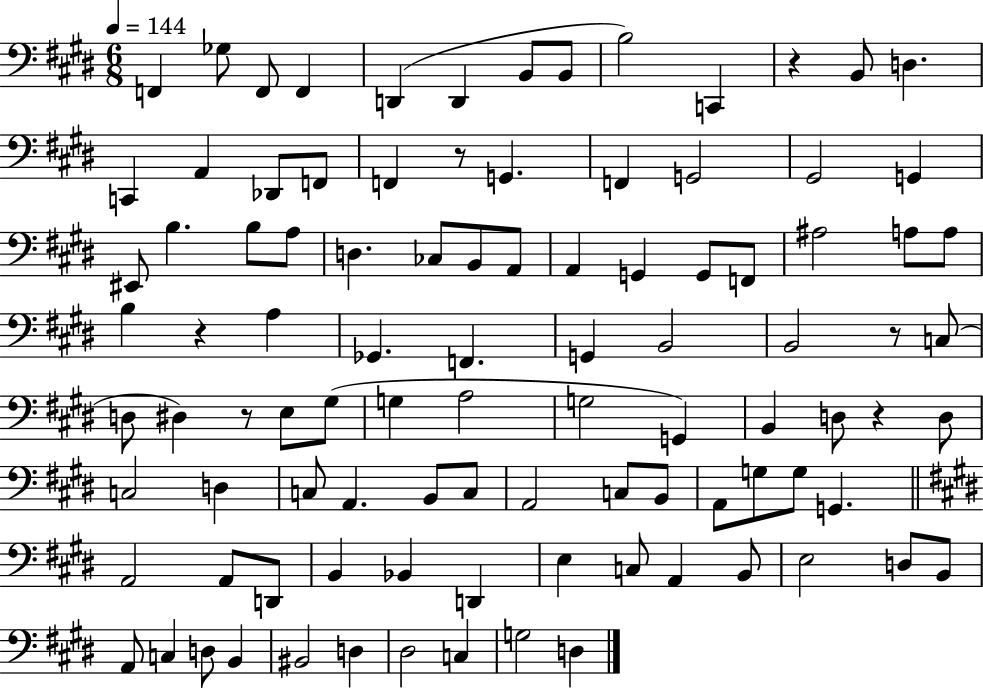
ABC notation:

X:1
T:
M:6/8
L:1/8
Q:1/4=144
K:E clef=bass
=F,,2 _G, =F,, =F,,2 | (=D,,2 =D,,2 B,, B,, | B,4) =C,,2 | z2 B,, =D,3 |
=C,,2 A,,2 _D,, =F,, | =F,,2 z =G,,3 | =F,,2 =G,,4 | G,,4 =G,,2 |
^E,, B,3 B, A, | =D,3 _C, B,, A,, | A,,2 =G,,2 =G,, =F,, | ^A,4 =A, =A, |
B,2 z2 A,2 | _G,,3 =F,,3 | =G,,2 B,,4 | B,,4 z (=C, |
=D, ^D,2) z E, (G, | =G,2 A,4 | =G,4 =G,,2) | B,,2 =D, z2 =D, |
=C,4 =D,2 | =C, A,,3 B,, =C, | A,,4 =C, B,, | A,, =G, =G, =G,,3 ||
K:E clef=bass
A,,4 A,, =D,, | B,,2 _B,,2 =D,,2 | E,2 =C, A,,2 B,, | E,4 =D, B,, |
A,, =C,2 =D, B,,2 | ^B,,4 =D,2 | D,4 =C,2 | =G,4 =D,2 |]